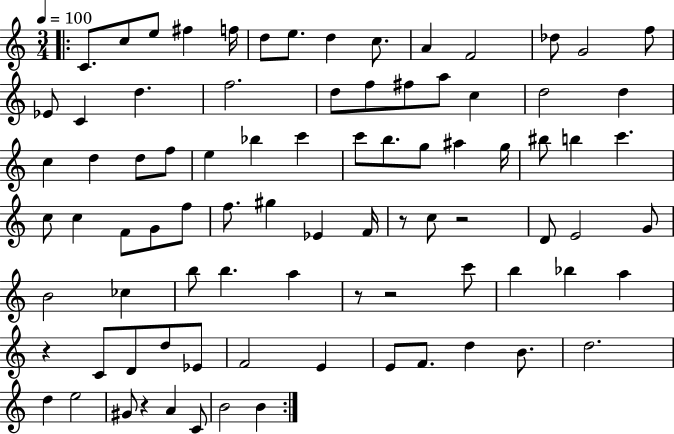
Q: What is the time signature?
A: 3/4